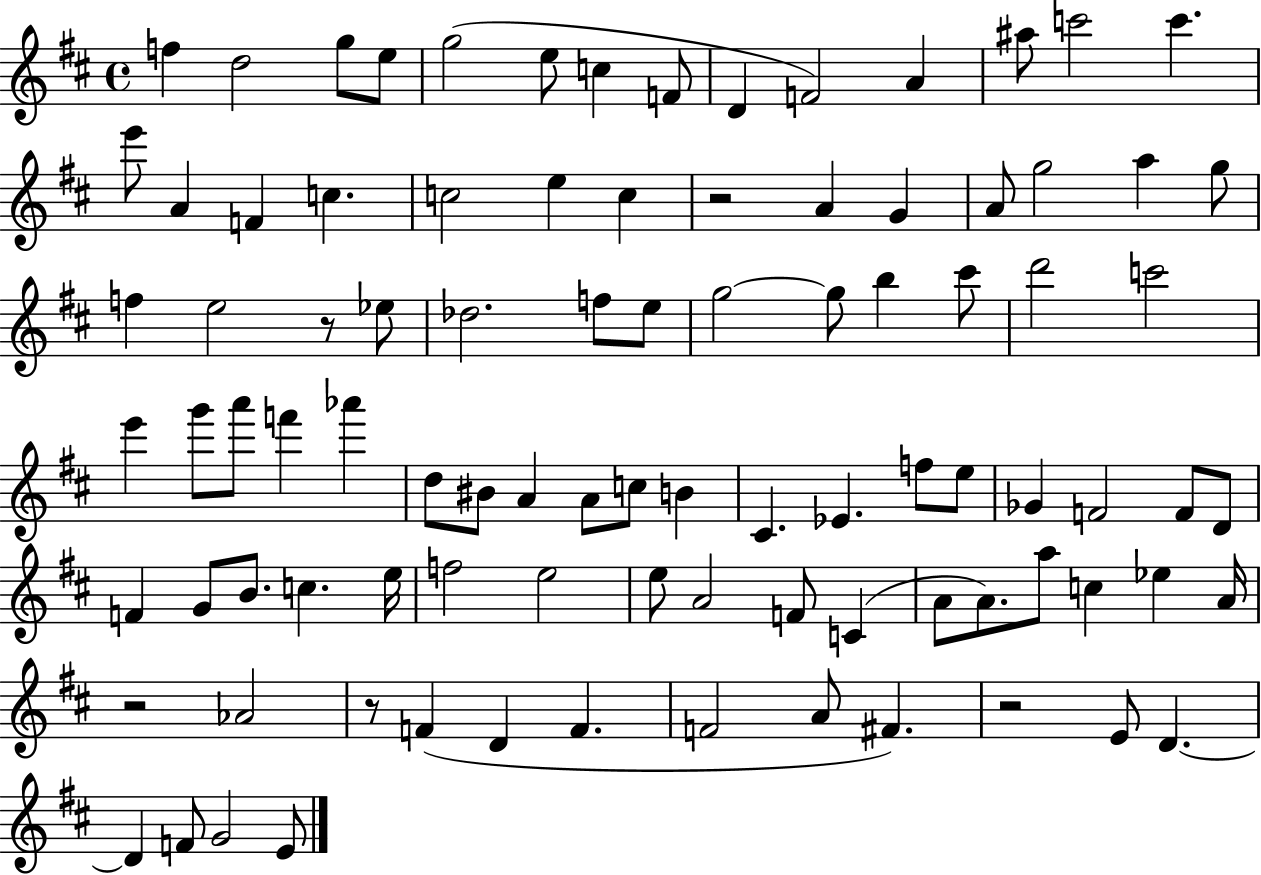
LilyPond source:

{
  \clef treble
  \time 4/4
  \defaultTimeSignature
  \key d \major
  f''4 d''2 g''8 e''8 | g''2( e''8 c''4 f'8 | d'4 f'2) a'4 | ais''8 c'''2 c'''4. | \break e'''8 a'4 f'4 c''4. | c''2 e''4 c''4 | r2 a'4 g'4 | a'8 g''2 a''4 g''8 | \break f''4 e''2 r8 ees''8 | des''2. f''8 e''8 | g''2~ g''8 b''4 cis'''8 | d'''2 c'''2 | \break e'''4 g'''8 a'''8 f'''4 aes'''4 | d''8 bis'8 a'4 a'8 c''8 b'4 | cis'4. ees'4. f''8 e''8 | ges'4 f'2 f'8 d'8 | \break f'4 g'8 b'8. c''4. e''16 | f''2 e''2 | e''8 a'2 f'8 c'4( | a'8 a'8.) a''8 c''4 ees''4 a'16 | \break r2 aes'2 | r8 f'4( d'4 f'4. | f'2 a'8 fis'4.) | r2 e'8 d'4.~ | \break d'4 f'8 g'2 e'8 | \bar "|."
}